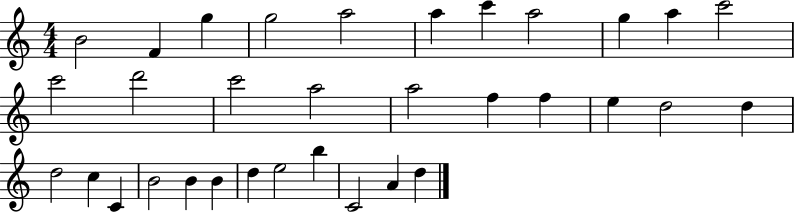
B4/h F4/q G5/q G5/h A5/h A5/q C6/q A5/h G5/q A5/q C6/h C6/h D6/h C6/h A5/h A5/h F5/q F5/q E5/q D5/h D5/q D5/h C5/q C4/q B4/h B4/q B4/q D5/q E5/h B5/q C4/h A4/q D5/q